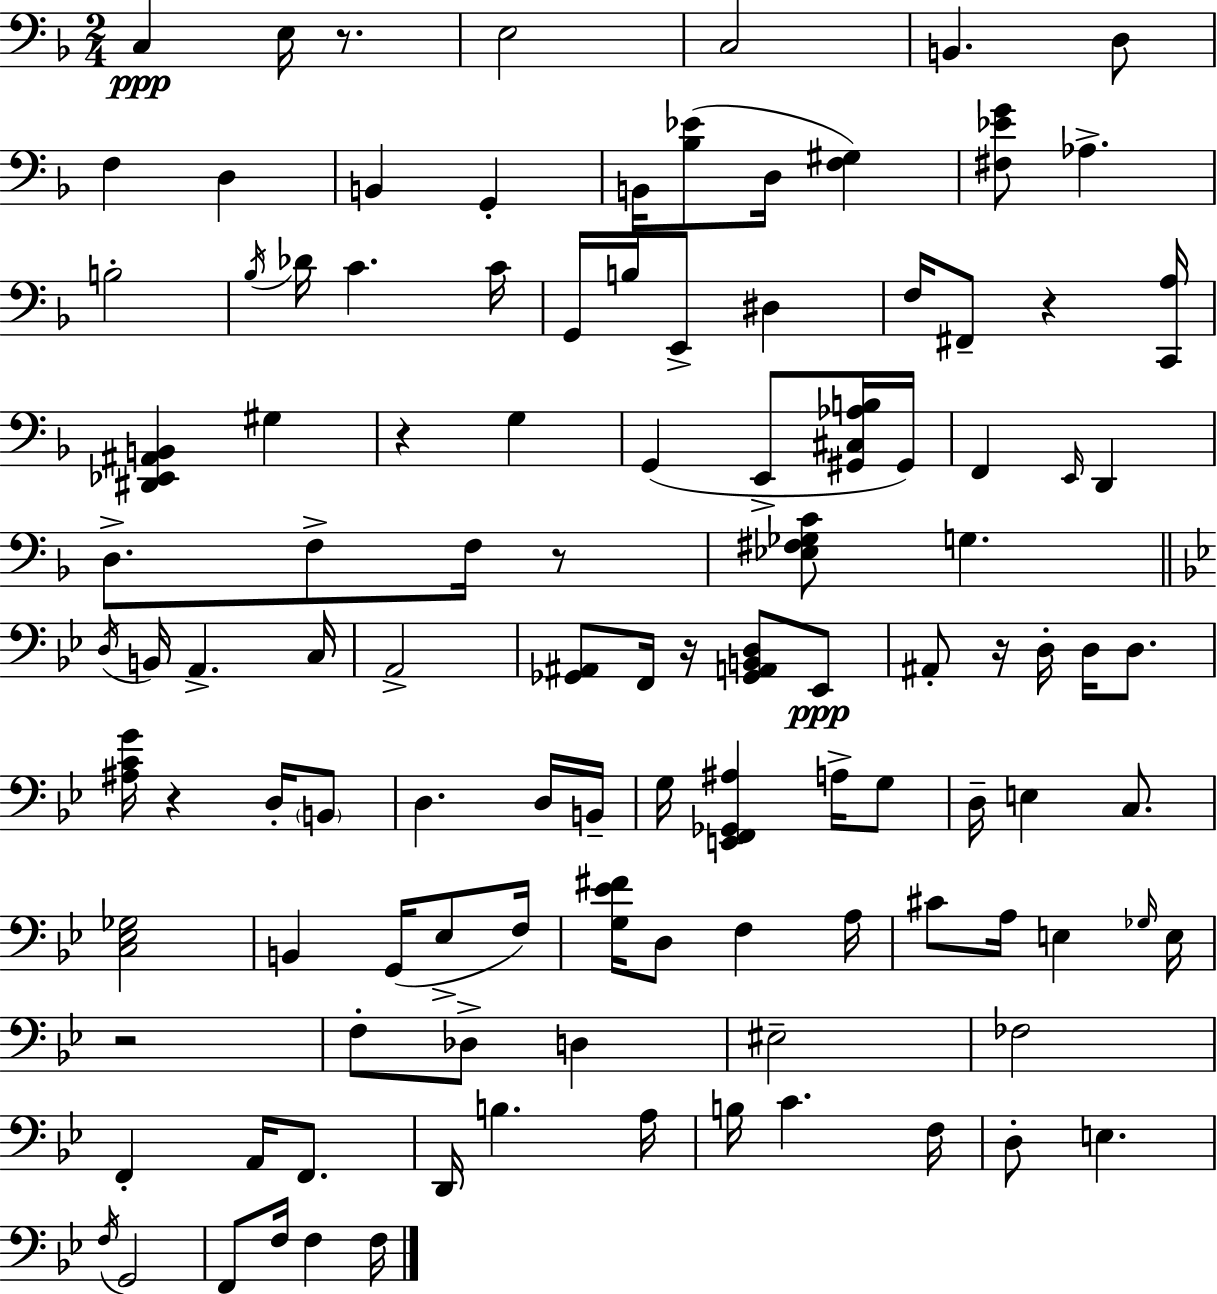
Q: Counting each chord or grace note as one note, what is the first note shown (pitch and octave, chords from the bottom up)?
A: C3